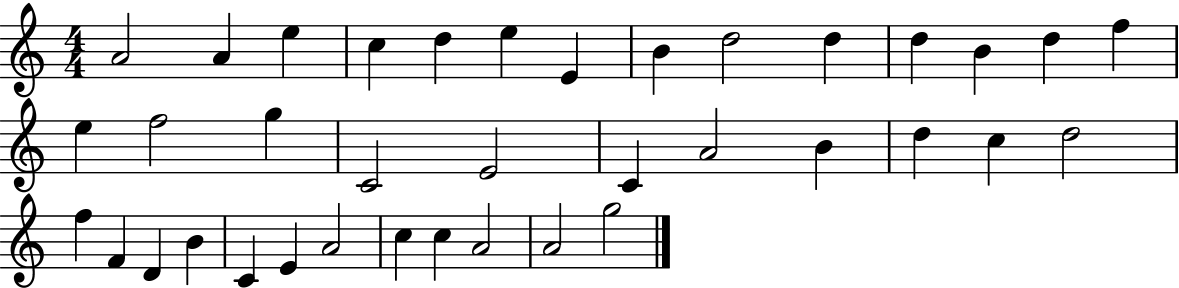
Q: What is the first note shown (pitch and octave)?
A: A4